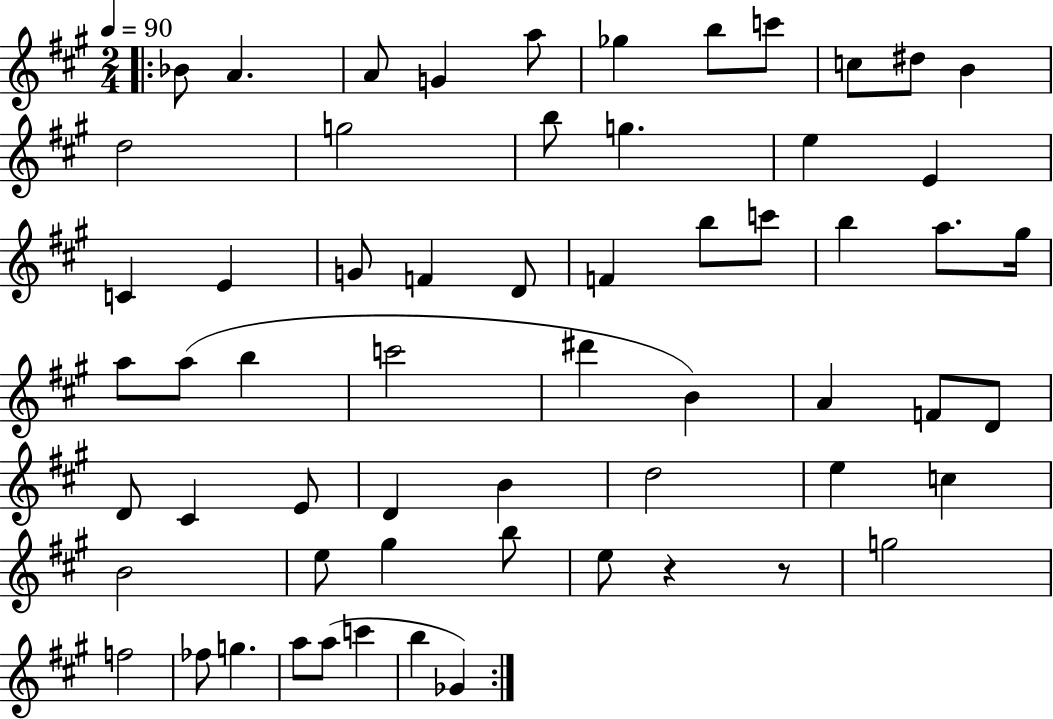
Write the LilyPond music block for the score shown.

{
  \clef treble
  \numericTimeSignature
  \time 2/4
  \key a \major
  \tempo 4 = 90
  \repeat volta 2 { \bar ".|:" bes'8 a'4. | a'8 g'4 a''8 | ges''4 b''8 c'''8 | c''8 dis''8 b'4 | \break d''2 | g''2 | b''8 g''4. | e''4 e'4 | \break c'4 e'4 | g'8 f'4 d'8 | f'4 b''8 c'''8 | b''4 a''8. gis''16 | \break a''8 a''8( b''4 | c'''2 | dis'''4 b'4) | a'4 f'8 d'8 | \break d'8 cis'4 e'8 | d'4 b'4 | d''2 | e''4 c''4 | \break b'2 | e''8 gis''4 b''8 | e''8 r4 r8 | g''2 | \break f''2 | fes''8 g''4. | a''8 a''8( c'''4 | b''4 ges'4) | \break }
}